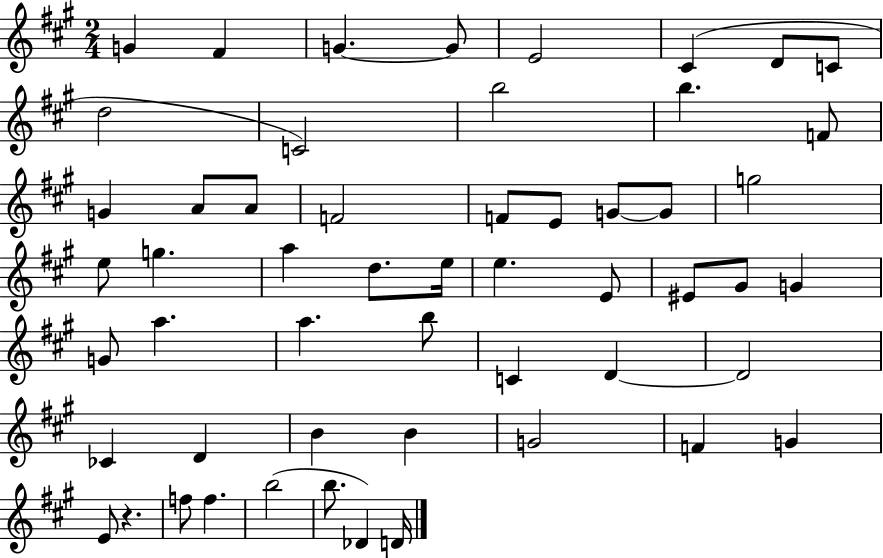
X:1
T:
M:2/4
L:1/8
K:A
=G2 F2 | =G3- =G | E4 | (C2 D =C |
d4 | =C4) | b4 | b3 =F |
=G2 A A | =F4 | =F E =G- =G | =g4 |
e =g3 | a2 d3/2 e/2 | e3 E | ^E G =G2 |
=G a3 | a3 b | =C2 D2- | D4 |
_C2 D2 | B2 B2 | =G4 | =F2 =G2 |
E z3 | =f =f3 | (b4 | b3/2 _D2) =D/2 |]